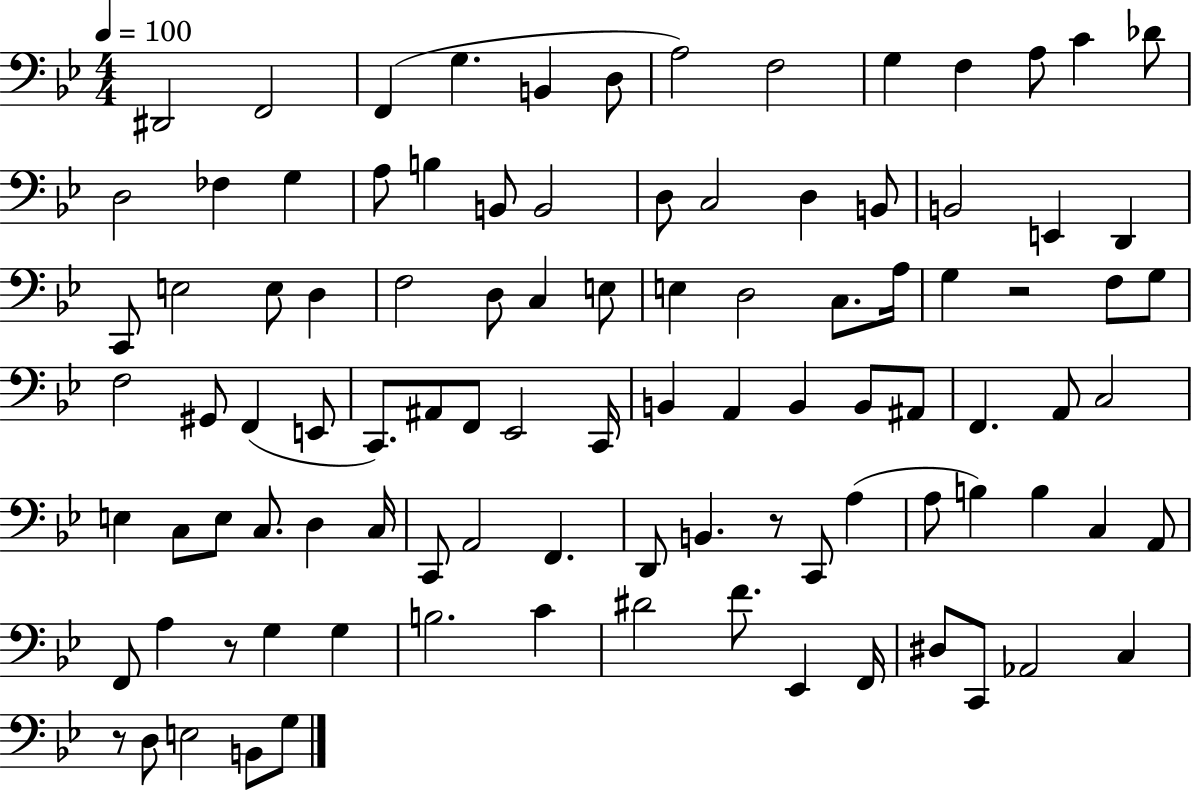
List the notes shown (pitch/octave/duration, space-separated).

D#2/h F2/h F2/q G3/q. B2/q D3/e A3/h F3/h G3/q F3/q A3/e C4/q Db4/e D3/h Fb3/q G3/q A3/e B3/q B2/e B2/h D3/e C3/h D3/q B2/e B2/h E2/q D2/q C2/e E3/h E3/e D3/q F3/h D3/e C3/q E3/e E3/q D3/h C3/e. A3/s G3/q R/h F3/e G3/e F3/h G#2/e F2/q E2/e C2/e. A#2/e F2/e Eb2/h C2/s B2/q A2/q B2/q B2/e A#2/e F2/q. A2/e C3/h E3/q C3/e E3/e C3/e. D3/q C3/s C2/e A2/h F2/q. D2/e B2/q. R/e C2/e A3/q A3/e B3/q B3/q C3/q A2/e F2/e A3/q R/e G3/q G3/q B3/h. C4/q D#4/h F4/e. Eb2/q F2/s D#3/e C2/e Ab2/h C3/q R/e D3/e E3/h B2/e G3/e